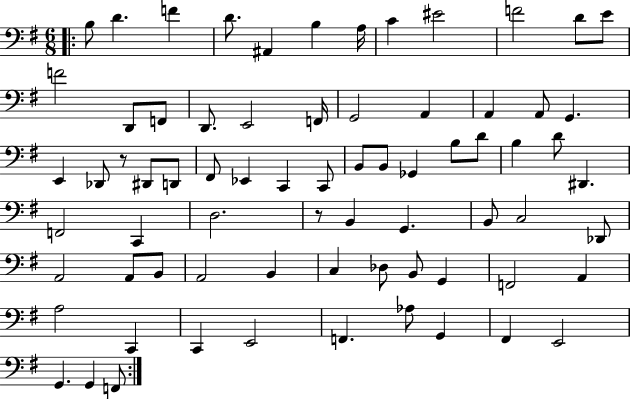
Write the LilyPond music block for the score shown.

{
  \clef bass
  \numericTimeSignature
  \time 6/8
  \key g \major
  \repeat volta 2 { \bar ".|:" b8 d'4. f'4 | d'8. ais,4 b4 a16 | c'4 eis'2 | f'2 d'8 e'8 | \break f'2 d,8 f,8 | d,8. e,2 f,16 | g,2 a,4 | a,4 a,8 g,4. | \break e,4 des,8 r8 dis,8 d,8 | fis,8 ees,4 c,4 c,8 | b,8 b,8 ges,4 b8 d'8 | b4 d'8 dis,4. | \break f,2 c,4 | d2. | r8 b,4 g,4. | b,8 c2 des,8 | \break a,2 a,8 b,8 | a,2 b,4 | c4 des8 b,8 g,4 | f,2 a,4 | \break a2 c,4 | c,4 e,2 | f,4. aes8 g,4 | fis,4 e,2 | \break g,4. g,4 f,8 | }
}